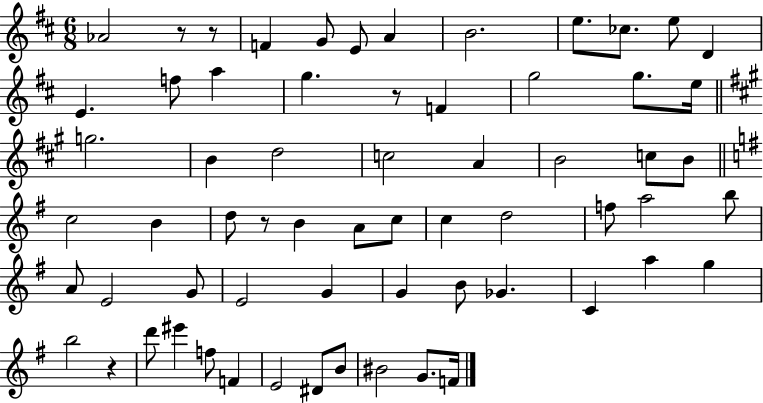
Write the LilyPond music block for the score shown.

{
  \clef treble
  \numericTimeSignature
  \time 6/8
  \key d \major
  aes'2 r8 r8 | f'4 g'8 e'8 a'4 | b'2. | e''8. ces''8. e''8 d'4 | \break e'4. f''8 a''4 | g''4. r8 f'4 | g''2 g''8. e''16 | \bar "||" \break \key a \major g''2. | b'4 d''2 | c''2 a'4 | b'2 c''8 b'8 | \break \bar "||" \break \key e \minor c''2 b'4 | d''8 r8 b'4 a'8 c''8 | c''4 d''2 | f''8 a''2 b''8 | \break a'8 e'2 g'8 | e'2 g'4 | g'4 b'8 ges'4. | c'4 a''4 g''4 | \break b''2 r4 | d'''8 eis'''4 f''8 f'4 | e'2 dis'8 b'8 | bis'2 g'8. f'16 | \break \bar "|."
}